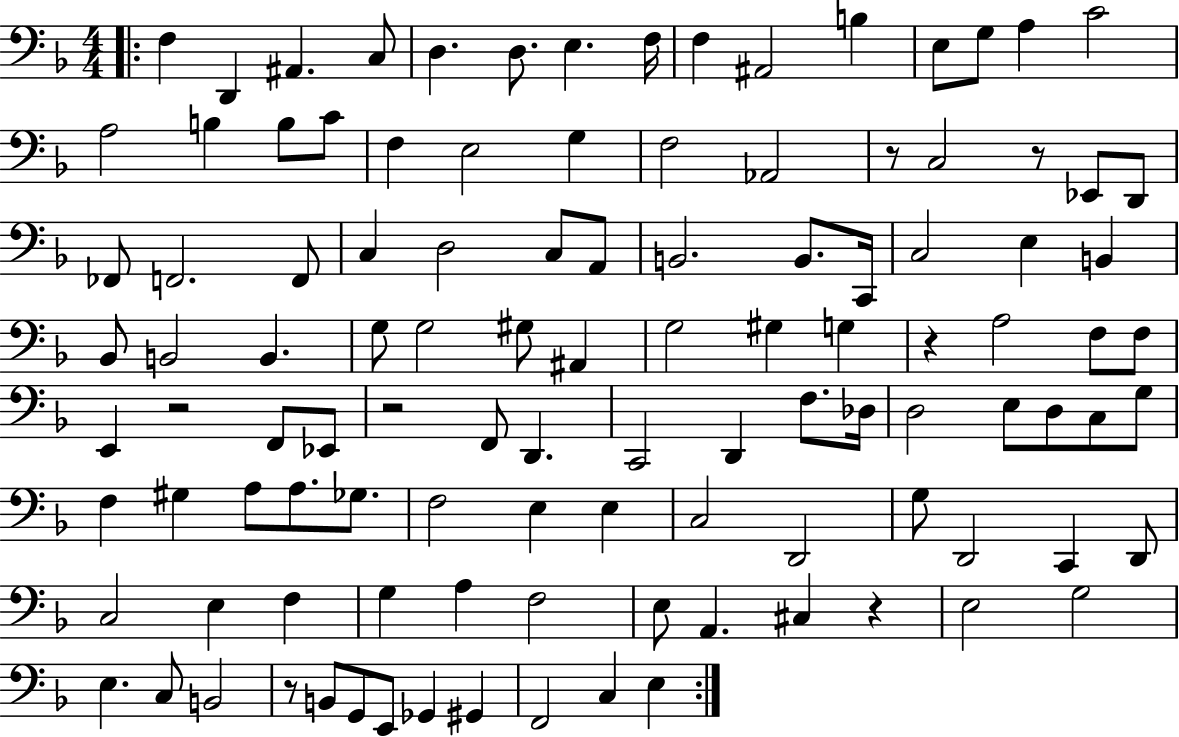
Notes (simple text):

F3/q D2/q A#2/q. C3/e D3/q. D3/e. E3/q. F3/s F3/q A#2/h B3/q E3/e G3/e A3/q C4/h A3/h B3/q B3/e C4/e F3/q E3/h G3/q F3/h Ab2/h R/e C3/h R/e Eb2/e D2/e Fb2/e F2/h. F2/e C3/q D3/h C3/e A2/e B2/h. B2/e. C2/s C3/h E3/q B2/q Bb2/e B2/h B2/q. G3/e G3/h G#3/e A#2/q G3/h G#3/q G3/q R/q A3/h F3/e F3/e E2/q R/h F2/e Eb2/e R/h F2/e D2/q. C2/h D2/q F3/e. Db3/s D3/h E3/e D3/e C3/e G3/e F3/q G#3/q A3/e A3/e. Gb3/e. F3/h E3/q E3/q C3/h D2/h G3/e D2/h C2/q D2/e C3/h E3/q F3/q G3/q A3/q F3/h E3/e A2/q. C#3/q R/q E3/h G3/h E3/q. C3/e B2/h R/e B2/e G2/e E2/e Gb2/q G#2/q F2/h C3/q E3/q